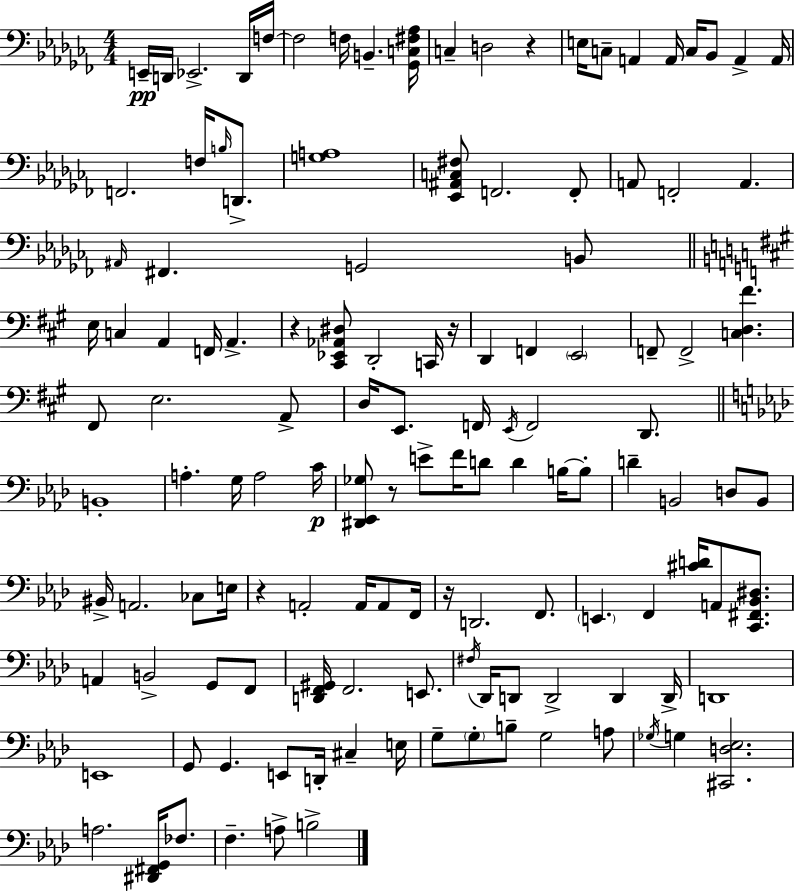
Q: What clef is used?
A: bass